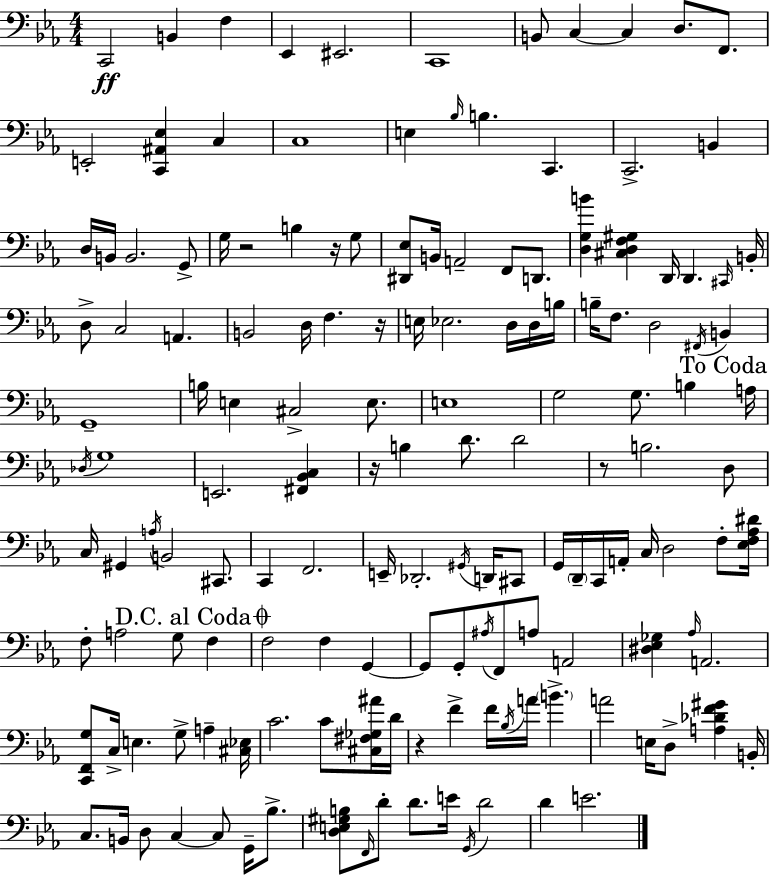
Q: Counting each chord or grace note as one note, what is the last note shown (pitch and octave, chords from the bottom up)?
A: E4